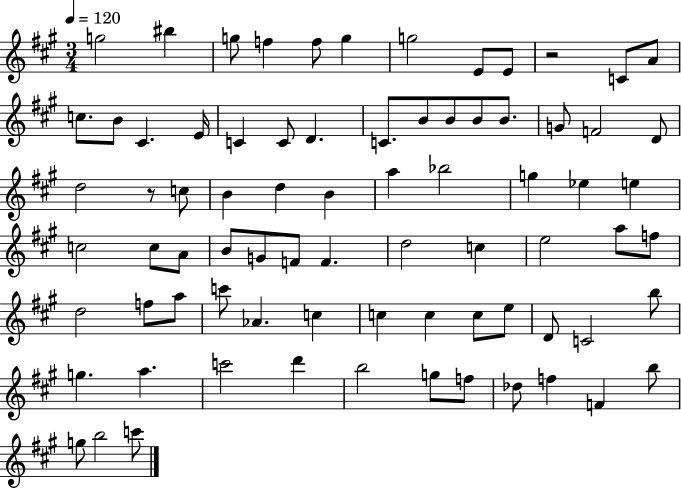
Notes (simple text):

G5/h B#5/q G5/e F5/q F5/e G5/q G5/h E4/e E4/e R/h C4/e A4/e C5/e. B4/e C#4/q. E4/s C4/q C4/e D4/q. C4/e. B4/e B4/e B4/e B4/e. G4/e F4/h D4/e D5/h R/e C5/e B4/q D5/q B4/q A5/q Bb5/h G5/q Eb5/q E5/q C5/h C5/e A4/e B4/e G4/e F4/e F4/q. D5/h C5/q E5/h A5/e F5/e D5/h F5/e A5/e C6/e Ab4/q. C5/q C5/q C5/q C5/e E5/e D4/e C4/h B5/e G5/q. A5/q. C6/h D6/q B5/h G5/e F5/e Db5/e F5/q F4/q B5/e G5/e B5/h C6/e